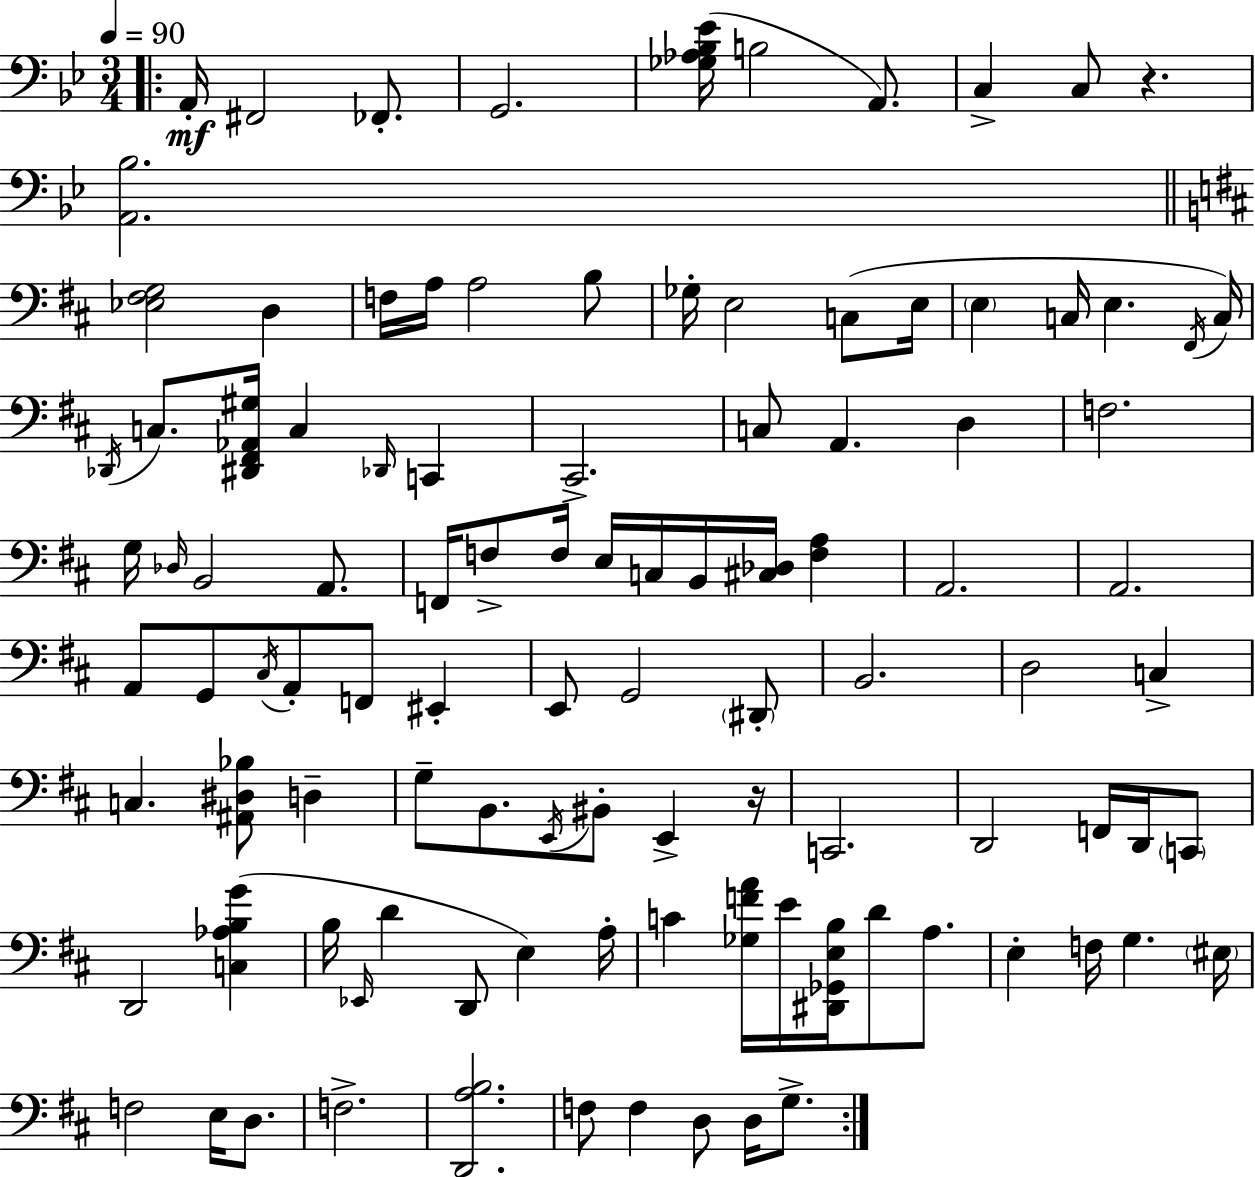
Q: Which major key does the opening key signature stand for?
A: Bb major